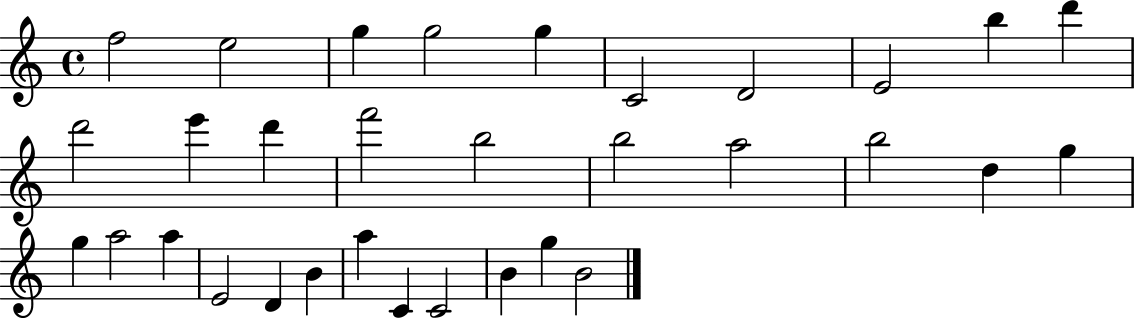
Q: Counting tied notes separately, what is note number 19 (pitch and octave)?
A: D5